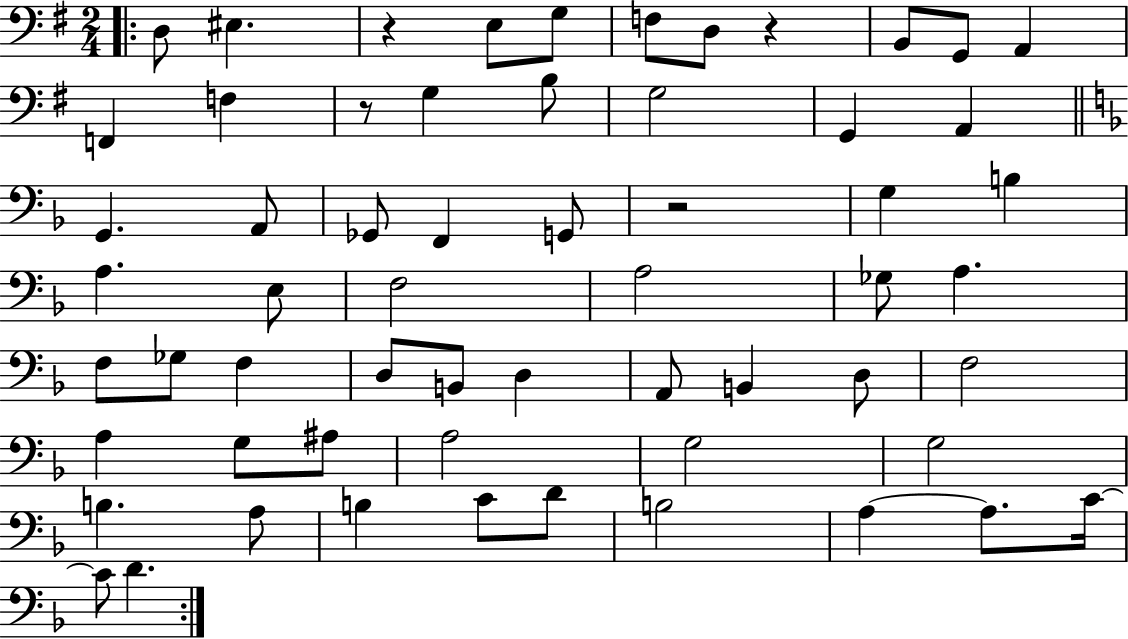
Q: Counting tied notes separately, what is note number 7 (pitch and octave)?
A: B2